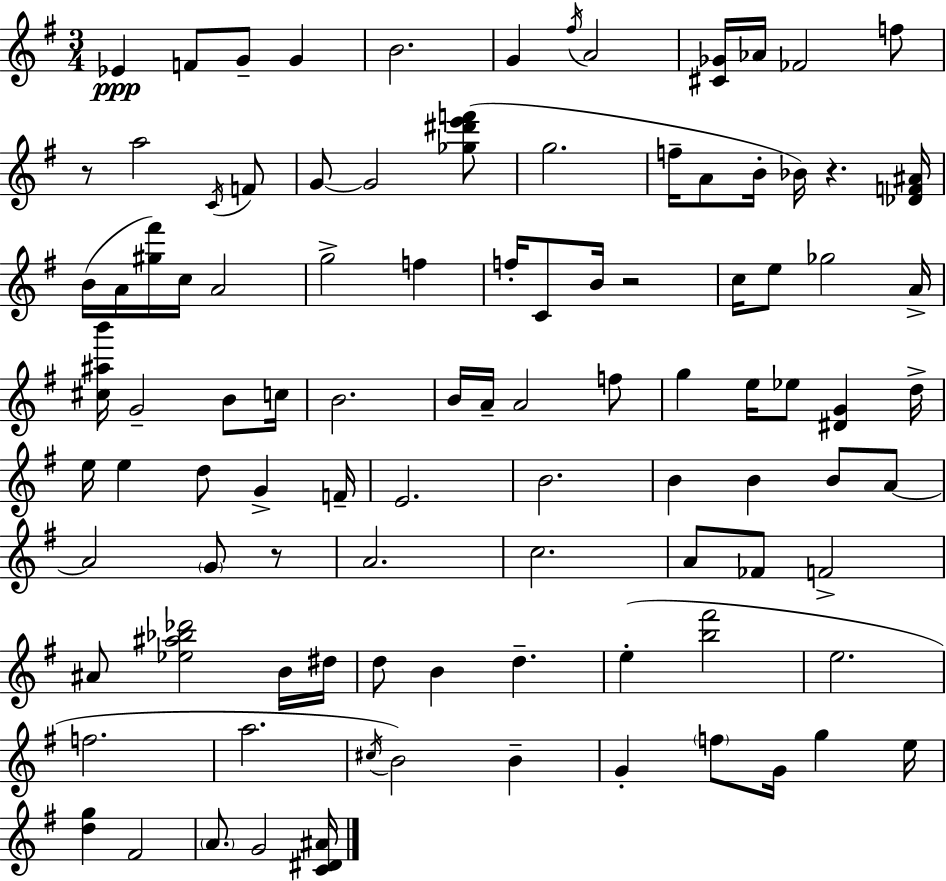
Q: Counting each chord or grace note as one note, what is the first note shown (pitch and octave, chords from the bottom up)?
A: Eb4